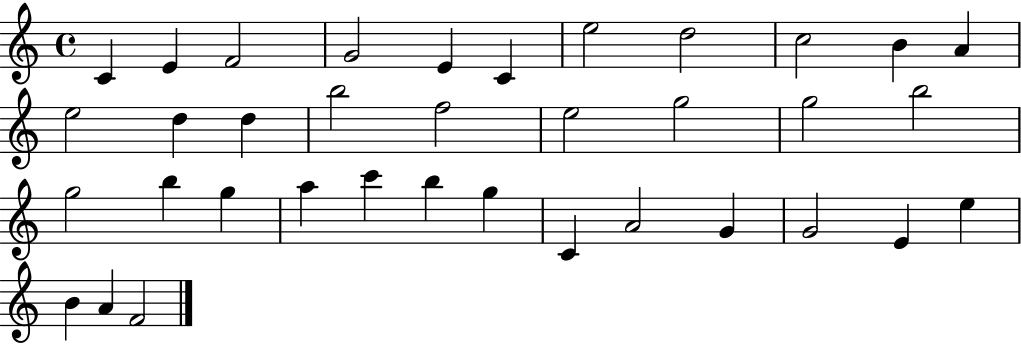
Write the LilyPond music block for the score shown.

{
  \clef treble
  \time 4/4
  \defaultTimeSignature
  \key c \major
  c'4 e'4 f'2 | g'2 e'4 c'4 | e''2 d''2 | c''2 b'4 a'4 | \break e''2 d''4 d''4 | b''2 f''2 | e''2 g''2 | g''2 b''2 | \break g''2 b''4 g''4 | a''4 c'''4 b''4 g''4 | c'4 a'2 g'4 | g'2 e'4 e''4 | \break b'4 a'4 f'2 | \bar "|."
}